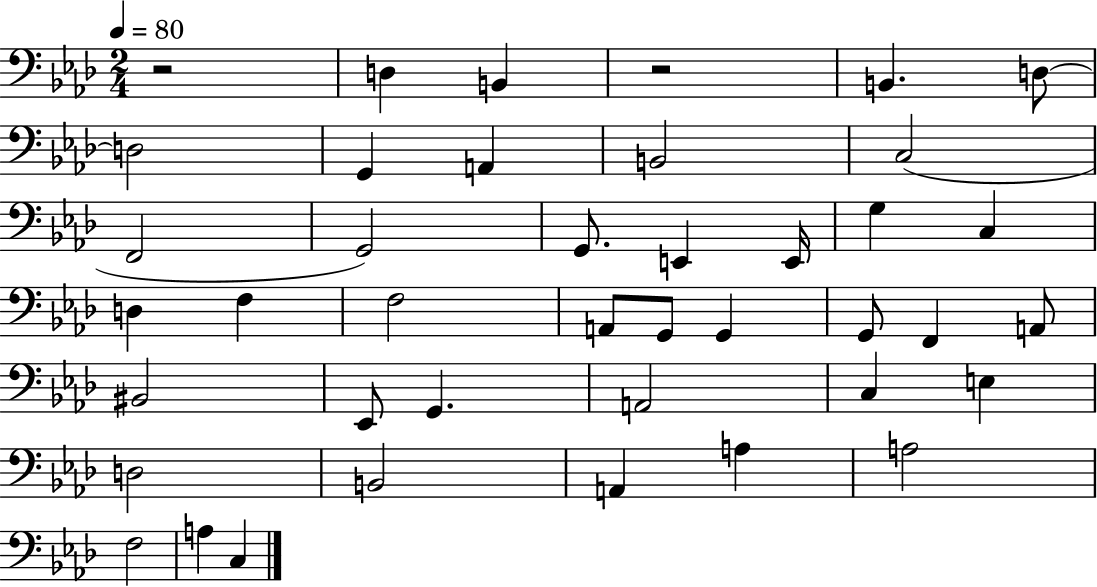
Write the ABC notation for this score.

X:1
T:
M:2/4
L:1/8
Q:1/4=80
K:Ab clef=bass
z4 | =D,2 =B,,2 | z4 | =B,,3 =D,- |
=D,4 | G,,2 =A,,2 | =B,,4 | (C,4 |
F,,4 | G,,4) | G,,3/2 =E,,2 =E,,/2 | G,2 C,2 |
=D,2 F,2 | F,4 | =A,, G,, G,,2 | G,, F,,2 =A,, |
^B,,4 | E,, G,,3 | =A,,4 | C,2 =E,2 |
=D,4 | =B,,4 | =A,,2 =A,2 | =A,4 |
F,4 | =A,2 C,2 |]